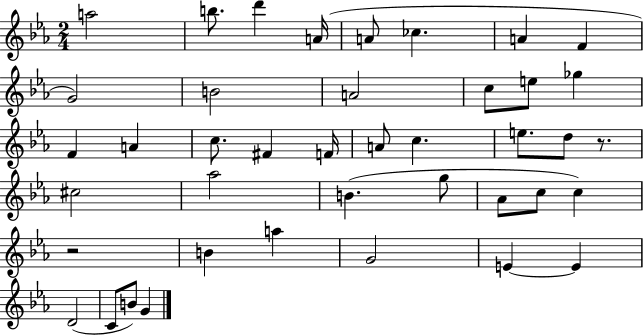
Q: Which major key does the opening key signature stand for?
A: Eb major